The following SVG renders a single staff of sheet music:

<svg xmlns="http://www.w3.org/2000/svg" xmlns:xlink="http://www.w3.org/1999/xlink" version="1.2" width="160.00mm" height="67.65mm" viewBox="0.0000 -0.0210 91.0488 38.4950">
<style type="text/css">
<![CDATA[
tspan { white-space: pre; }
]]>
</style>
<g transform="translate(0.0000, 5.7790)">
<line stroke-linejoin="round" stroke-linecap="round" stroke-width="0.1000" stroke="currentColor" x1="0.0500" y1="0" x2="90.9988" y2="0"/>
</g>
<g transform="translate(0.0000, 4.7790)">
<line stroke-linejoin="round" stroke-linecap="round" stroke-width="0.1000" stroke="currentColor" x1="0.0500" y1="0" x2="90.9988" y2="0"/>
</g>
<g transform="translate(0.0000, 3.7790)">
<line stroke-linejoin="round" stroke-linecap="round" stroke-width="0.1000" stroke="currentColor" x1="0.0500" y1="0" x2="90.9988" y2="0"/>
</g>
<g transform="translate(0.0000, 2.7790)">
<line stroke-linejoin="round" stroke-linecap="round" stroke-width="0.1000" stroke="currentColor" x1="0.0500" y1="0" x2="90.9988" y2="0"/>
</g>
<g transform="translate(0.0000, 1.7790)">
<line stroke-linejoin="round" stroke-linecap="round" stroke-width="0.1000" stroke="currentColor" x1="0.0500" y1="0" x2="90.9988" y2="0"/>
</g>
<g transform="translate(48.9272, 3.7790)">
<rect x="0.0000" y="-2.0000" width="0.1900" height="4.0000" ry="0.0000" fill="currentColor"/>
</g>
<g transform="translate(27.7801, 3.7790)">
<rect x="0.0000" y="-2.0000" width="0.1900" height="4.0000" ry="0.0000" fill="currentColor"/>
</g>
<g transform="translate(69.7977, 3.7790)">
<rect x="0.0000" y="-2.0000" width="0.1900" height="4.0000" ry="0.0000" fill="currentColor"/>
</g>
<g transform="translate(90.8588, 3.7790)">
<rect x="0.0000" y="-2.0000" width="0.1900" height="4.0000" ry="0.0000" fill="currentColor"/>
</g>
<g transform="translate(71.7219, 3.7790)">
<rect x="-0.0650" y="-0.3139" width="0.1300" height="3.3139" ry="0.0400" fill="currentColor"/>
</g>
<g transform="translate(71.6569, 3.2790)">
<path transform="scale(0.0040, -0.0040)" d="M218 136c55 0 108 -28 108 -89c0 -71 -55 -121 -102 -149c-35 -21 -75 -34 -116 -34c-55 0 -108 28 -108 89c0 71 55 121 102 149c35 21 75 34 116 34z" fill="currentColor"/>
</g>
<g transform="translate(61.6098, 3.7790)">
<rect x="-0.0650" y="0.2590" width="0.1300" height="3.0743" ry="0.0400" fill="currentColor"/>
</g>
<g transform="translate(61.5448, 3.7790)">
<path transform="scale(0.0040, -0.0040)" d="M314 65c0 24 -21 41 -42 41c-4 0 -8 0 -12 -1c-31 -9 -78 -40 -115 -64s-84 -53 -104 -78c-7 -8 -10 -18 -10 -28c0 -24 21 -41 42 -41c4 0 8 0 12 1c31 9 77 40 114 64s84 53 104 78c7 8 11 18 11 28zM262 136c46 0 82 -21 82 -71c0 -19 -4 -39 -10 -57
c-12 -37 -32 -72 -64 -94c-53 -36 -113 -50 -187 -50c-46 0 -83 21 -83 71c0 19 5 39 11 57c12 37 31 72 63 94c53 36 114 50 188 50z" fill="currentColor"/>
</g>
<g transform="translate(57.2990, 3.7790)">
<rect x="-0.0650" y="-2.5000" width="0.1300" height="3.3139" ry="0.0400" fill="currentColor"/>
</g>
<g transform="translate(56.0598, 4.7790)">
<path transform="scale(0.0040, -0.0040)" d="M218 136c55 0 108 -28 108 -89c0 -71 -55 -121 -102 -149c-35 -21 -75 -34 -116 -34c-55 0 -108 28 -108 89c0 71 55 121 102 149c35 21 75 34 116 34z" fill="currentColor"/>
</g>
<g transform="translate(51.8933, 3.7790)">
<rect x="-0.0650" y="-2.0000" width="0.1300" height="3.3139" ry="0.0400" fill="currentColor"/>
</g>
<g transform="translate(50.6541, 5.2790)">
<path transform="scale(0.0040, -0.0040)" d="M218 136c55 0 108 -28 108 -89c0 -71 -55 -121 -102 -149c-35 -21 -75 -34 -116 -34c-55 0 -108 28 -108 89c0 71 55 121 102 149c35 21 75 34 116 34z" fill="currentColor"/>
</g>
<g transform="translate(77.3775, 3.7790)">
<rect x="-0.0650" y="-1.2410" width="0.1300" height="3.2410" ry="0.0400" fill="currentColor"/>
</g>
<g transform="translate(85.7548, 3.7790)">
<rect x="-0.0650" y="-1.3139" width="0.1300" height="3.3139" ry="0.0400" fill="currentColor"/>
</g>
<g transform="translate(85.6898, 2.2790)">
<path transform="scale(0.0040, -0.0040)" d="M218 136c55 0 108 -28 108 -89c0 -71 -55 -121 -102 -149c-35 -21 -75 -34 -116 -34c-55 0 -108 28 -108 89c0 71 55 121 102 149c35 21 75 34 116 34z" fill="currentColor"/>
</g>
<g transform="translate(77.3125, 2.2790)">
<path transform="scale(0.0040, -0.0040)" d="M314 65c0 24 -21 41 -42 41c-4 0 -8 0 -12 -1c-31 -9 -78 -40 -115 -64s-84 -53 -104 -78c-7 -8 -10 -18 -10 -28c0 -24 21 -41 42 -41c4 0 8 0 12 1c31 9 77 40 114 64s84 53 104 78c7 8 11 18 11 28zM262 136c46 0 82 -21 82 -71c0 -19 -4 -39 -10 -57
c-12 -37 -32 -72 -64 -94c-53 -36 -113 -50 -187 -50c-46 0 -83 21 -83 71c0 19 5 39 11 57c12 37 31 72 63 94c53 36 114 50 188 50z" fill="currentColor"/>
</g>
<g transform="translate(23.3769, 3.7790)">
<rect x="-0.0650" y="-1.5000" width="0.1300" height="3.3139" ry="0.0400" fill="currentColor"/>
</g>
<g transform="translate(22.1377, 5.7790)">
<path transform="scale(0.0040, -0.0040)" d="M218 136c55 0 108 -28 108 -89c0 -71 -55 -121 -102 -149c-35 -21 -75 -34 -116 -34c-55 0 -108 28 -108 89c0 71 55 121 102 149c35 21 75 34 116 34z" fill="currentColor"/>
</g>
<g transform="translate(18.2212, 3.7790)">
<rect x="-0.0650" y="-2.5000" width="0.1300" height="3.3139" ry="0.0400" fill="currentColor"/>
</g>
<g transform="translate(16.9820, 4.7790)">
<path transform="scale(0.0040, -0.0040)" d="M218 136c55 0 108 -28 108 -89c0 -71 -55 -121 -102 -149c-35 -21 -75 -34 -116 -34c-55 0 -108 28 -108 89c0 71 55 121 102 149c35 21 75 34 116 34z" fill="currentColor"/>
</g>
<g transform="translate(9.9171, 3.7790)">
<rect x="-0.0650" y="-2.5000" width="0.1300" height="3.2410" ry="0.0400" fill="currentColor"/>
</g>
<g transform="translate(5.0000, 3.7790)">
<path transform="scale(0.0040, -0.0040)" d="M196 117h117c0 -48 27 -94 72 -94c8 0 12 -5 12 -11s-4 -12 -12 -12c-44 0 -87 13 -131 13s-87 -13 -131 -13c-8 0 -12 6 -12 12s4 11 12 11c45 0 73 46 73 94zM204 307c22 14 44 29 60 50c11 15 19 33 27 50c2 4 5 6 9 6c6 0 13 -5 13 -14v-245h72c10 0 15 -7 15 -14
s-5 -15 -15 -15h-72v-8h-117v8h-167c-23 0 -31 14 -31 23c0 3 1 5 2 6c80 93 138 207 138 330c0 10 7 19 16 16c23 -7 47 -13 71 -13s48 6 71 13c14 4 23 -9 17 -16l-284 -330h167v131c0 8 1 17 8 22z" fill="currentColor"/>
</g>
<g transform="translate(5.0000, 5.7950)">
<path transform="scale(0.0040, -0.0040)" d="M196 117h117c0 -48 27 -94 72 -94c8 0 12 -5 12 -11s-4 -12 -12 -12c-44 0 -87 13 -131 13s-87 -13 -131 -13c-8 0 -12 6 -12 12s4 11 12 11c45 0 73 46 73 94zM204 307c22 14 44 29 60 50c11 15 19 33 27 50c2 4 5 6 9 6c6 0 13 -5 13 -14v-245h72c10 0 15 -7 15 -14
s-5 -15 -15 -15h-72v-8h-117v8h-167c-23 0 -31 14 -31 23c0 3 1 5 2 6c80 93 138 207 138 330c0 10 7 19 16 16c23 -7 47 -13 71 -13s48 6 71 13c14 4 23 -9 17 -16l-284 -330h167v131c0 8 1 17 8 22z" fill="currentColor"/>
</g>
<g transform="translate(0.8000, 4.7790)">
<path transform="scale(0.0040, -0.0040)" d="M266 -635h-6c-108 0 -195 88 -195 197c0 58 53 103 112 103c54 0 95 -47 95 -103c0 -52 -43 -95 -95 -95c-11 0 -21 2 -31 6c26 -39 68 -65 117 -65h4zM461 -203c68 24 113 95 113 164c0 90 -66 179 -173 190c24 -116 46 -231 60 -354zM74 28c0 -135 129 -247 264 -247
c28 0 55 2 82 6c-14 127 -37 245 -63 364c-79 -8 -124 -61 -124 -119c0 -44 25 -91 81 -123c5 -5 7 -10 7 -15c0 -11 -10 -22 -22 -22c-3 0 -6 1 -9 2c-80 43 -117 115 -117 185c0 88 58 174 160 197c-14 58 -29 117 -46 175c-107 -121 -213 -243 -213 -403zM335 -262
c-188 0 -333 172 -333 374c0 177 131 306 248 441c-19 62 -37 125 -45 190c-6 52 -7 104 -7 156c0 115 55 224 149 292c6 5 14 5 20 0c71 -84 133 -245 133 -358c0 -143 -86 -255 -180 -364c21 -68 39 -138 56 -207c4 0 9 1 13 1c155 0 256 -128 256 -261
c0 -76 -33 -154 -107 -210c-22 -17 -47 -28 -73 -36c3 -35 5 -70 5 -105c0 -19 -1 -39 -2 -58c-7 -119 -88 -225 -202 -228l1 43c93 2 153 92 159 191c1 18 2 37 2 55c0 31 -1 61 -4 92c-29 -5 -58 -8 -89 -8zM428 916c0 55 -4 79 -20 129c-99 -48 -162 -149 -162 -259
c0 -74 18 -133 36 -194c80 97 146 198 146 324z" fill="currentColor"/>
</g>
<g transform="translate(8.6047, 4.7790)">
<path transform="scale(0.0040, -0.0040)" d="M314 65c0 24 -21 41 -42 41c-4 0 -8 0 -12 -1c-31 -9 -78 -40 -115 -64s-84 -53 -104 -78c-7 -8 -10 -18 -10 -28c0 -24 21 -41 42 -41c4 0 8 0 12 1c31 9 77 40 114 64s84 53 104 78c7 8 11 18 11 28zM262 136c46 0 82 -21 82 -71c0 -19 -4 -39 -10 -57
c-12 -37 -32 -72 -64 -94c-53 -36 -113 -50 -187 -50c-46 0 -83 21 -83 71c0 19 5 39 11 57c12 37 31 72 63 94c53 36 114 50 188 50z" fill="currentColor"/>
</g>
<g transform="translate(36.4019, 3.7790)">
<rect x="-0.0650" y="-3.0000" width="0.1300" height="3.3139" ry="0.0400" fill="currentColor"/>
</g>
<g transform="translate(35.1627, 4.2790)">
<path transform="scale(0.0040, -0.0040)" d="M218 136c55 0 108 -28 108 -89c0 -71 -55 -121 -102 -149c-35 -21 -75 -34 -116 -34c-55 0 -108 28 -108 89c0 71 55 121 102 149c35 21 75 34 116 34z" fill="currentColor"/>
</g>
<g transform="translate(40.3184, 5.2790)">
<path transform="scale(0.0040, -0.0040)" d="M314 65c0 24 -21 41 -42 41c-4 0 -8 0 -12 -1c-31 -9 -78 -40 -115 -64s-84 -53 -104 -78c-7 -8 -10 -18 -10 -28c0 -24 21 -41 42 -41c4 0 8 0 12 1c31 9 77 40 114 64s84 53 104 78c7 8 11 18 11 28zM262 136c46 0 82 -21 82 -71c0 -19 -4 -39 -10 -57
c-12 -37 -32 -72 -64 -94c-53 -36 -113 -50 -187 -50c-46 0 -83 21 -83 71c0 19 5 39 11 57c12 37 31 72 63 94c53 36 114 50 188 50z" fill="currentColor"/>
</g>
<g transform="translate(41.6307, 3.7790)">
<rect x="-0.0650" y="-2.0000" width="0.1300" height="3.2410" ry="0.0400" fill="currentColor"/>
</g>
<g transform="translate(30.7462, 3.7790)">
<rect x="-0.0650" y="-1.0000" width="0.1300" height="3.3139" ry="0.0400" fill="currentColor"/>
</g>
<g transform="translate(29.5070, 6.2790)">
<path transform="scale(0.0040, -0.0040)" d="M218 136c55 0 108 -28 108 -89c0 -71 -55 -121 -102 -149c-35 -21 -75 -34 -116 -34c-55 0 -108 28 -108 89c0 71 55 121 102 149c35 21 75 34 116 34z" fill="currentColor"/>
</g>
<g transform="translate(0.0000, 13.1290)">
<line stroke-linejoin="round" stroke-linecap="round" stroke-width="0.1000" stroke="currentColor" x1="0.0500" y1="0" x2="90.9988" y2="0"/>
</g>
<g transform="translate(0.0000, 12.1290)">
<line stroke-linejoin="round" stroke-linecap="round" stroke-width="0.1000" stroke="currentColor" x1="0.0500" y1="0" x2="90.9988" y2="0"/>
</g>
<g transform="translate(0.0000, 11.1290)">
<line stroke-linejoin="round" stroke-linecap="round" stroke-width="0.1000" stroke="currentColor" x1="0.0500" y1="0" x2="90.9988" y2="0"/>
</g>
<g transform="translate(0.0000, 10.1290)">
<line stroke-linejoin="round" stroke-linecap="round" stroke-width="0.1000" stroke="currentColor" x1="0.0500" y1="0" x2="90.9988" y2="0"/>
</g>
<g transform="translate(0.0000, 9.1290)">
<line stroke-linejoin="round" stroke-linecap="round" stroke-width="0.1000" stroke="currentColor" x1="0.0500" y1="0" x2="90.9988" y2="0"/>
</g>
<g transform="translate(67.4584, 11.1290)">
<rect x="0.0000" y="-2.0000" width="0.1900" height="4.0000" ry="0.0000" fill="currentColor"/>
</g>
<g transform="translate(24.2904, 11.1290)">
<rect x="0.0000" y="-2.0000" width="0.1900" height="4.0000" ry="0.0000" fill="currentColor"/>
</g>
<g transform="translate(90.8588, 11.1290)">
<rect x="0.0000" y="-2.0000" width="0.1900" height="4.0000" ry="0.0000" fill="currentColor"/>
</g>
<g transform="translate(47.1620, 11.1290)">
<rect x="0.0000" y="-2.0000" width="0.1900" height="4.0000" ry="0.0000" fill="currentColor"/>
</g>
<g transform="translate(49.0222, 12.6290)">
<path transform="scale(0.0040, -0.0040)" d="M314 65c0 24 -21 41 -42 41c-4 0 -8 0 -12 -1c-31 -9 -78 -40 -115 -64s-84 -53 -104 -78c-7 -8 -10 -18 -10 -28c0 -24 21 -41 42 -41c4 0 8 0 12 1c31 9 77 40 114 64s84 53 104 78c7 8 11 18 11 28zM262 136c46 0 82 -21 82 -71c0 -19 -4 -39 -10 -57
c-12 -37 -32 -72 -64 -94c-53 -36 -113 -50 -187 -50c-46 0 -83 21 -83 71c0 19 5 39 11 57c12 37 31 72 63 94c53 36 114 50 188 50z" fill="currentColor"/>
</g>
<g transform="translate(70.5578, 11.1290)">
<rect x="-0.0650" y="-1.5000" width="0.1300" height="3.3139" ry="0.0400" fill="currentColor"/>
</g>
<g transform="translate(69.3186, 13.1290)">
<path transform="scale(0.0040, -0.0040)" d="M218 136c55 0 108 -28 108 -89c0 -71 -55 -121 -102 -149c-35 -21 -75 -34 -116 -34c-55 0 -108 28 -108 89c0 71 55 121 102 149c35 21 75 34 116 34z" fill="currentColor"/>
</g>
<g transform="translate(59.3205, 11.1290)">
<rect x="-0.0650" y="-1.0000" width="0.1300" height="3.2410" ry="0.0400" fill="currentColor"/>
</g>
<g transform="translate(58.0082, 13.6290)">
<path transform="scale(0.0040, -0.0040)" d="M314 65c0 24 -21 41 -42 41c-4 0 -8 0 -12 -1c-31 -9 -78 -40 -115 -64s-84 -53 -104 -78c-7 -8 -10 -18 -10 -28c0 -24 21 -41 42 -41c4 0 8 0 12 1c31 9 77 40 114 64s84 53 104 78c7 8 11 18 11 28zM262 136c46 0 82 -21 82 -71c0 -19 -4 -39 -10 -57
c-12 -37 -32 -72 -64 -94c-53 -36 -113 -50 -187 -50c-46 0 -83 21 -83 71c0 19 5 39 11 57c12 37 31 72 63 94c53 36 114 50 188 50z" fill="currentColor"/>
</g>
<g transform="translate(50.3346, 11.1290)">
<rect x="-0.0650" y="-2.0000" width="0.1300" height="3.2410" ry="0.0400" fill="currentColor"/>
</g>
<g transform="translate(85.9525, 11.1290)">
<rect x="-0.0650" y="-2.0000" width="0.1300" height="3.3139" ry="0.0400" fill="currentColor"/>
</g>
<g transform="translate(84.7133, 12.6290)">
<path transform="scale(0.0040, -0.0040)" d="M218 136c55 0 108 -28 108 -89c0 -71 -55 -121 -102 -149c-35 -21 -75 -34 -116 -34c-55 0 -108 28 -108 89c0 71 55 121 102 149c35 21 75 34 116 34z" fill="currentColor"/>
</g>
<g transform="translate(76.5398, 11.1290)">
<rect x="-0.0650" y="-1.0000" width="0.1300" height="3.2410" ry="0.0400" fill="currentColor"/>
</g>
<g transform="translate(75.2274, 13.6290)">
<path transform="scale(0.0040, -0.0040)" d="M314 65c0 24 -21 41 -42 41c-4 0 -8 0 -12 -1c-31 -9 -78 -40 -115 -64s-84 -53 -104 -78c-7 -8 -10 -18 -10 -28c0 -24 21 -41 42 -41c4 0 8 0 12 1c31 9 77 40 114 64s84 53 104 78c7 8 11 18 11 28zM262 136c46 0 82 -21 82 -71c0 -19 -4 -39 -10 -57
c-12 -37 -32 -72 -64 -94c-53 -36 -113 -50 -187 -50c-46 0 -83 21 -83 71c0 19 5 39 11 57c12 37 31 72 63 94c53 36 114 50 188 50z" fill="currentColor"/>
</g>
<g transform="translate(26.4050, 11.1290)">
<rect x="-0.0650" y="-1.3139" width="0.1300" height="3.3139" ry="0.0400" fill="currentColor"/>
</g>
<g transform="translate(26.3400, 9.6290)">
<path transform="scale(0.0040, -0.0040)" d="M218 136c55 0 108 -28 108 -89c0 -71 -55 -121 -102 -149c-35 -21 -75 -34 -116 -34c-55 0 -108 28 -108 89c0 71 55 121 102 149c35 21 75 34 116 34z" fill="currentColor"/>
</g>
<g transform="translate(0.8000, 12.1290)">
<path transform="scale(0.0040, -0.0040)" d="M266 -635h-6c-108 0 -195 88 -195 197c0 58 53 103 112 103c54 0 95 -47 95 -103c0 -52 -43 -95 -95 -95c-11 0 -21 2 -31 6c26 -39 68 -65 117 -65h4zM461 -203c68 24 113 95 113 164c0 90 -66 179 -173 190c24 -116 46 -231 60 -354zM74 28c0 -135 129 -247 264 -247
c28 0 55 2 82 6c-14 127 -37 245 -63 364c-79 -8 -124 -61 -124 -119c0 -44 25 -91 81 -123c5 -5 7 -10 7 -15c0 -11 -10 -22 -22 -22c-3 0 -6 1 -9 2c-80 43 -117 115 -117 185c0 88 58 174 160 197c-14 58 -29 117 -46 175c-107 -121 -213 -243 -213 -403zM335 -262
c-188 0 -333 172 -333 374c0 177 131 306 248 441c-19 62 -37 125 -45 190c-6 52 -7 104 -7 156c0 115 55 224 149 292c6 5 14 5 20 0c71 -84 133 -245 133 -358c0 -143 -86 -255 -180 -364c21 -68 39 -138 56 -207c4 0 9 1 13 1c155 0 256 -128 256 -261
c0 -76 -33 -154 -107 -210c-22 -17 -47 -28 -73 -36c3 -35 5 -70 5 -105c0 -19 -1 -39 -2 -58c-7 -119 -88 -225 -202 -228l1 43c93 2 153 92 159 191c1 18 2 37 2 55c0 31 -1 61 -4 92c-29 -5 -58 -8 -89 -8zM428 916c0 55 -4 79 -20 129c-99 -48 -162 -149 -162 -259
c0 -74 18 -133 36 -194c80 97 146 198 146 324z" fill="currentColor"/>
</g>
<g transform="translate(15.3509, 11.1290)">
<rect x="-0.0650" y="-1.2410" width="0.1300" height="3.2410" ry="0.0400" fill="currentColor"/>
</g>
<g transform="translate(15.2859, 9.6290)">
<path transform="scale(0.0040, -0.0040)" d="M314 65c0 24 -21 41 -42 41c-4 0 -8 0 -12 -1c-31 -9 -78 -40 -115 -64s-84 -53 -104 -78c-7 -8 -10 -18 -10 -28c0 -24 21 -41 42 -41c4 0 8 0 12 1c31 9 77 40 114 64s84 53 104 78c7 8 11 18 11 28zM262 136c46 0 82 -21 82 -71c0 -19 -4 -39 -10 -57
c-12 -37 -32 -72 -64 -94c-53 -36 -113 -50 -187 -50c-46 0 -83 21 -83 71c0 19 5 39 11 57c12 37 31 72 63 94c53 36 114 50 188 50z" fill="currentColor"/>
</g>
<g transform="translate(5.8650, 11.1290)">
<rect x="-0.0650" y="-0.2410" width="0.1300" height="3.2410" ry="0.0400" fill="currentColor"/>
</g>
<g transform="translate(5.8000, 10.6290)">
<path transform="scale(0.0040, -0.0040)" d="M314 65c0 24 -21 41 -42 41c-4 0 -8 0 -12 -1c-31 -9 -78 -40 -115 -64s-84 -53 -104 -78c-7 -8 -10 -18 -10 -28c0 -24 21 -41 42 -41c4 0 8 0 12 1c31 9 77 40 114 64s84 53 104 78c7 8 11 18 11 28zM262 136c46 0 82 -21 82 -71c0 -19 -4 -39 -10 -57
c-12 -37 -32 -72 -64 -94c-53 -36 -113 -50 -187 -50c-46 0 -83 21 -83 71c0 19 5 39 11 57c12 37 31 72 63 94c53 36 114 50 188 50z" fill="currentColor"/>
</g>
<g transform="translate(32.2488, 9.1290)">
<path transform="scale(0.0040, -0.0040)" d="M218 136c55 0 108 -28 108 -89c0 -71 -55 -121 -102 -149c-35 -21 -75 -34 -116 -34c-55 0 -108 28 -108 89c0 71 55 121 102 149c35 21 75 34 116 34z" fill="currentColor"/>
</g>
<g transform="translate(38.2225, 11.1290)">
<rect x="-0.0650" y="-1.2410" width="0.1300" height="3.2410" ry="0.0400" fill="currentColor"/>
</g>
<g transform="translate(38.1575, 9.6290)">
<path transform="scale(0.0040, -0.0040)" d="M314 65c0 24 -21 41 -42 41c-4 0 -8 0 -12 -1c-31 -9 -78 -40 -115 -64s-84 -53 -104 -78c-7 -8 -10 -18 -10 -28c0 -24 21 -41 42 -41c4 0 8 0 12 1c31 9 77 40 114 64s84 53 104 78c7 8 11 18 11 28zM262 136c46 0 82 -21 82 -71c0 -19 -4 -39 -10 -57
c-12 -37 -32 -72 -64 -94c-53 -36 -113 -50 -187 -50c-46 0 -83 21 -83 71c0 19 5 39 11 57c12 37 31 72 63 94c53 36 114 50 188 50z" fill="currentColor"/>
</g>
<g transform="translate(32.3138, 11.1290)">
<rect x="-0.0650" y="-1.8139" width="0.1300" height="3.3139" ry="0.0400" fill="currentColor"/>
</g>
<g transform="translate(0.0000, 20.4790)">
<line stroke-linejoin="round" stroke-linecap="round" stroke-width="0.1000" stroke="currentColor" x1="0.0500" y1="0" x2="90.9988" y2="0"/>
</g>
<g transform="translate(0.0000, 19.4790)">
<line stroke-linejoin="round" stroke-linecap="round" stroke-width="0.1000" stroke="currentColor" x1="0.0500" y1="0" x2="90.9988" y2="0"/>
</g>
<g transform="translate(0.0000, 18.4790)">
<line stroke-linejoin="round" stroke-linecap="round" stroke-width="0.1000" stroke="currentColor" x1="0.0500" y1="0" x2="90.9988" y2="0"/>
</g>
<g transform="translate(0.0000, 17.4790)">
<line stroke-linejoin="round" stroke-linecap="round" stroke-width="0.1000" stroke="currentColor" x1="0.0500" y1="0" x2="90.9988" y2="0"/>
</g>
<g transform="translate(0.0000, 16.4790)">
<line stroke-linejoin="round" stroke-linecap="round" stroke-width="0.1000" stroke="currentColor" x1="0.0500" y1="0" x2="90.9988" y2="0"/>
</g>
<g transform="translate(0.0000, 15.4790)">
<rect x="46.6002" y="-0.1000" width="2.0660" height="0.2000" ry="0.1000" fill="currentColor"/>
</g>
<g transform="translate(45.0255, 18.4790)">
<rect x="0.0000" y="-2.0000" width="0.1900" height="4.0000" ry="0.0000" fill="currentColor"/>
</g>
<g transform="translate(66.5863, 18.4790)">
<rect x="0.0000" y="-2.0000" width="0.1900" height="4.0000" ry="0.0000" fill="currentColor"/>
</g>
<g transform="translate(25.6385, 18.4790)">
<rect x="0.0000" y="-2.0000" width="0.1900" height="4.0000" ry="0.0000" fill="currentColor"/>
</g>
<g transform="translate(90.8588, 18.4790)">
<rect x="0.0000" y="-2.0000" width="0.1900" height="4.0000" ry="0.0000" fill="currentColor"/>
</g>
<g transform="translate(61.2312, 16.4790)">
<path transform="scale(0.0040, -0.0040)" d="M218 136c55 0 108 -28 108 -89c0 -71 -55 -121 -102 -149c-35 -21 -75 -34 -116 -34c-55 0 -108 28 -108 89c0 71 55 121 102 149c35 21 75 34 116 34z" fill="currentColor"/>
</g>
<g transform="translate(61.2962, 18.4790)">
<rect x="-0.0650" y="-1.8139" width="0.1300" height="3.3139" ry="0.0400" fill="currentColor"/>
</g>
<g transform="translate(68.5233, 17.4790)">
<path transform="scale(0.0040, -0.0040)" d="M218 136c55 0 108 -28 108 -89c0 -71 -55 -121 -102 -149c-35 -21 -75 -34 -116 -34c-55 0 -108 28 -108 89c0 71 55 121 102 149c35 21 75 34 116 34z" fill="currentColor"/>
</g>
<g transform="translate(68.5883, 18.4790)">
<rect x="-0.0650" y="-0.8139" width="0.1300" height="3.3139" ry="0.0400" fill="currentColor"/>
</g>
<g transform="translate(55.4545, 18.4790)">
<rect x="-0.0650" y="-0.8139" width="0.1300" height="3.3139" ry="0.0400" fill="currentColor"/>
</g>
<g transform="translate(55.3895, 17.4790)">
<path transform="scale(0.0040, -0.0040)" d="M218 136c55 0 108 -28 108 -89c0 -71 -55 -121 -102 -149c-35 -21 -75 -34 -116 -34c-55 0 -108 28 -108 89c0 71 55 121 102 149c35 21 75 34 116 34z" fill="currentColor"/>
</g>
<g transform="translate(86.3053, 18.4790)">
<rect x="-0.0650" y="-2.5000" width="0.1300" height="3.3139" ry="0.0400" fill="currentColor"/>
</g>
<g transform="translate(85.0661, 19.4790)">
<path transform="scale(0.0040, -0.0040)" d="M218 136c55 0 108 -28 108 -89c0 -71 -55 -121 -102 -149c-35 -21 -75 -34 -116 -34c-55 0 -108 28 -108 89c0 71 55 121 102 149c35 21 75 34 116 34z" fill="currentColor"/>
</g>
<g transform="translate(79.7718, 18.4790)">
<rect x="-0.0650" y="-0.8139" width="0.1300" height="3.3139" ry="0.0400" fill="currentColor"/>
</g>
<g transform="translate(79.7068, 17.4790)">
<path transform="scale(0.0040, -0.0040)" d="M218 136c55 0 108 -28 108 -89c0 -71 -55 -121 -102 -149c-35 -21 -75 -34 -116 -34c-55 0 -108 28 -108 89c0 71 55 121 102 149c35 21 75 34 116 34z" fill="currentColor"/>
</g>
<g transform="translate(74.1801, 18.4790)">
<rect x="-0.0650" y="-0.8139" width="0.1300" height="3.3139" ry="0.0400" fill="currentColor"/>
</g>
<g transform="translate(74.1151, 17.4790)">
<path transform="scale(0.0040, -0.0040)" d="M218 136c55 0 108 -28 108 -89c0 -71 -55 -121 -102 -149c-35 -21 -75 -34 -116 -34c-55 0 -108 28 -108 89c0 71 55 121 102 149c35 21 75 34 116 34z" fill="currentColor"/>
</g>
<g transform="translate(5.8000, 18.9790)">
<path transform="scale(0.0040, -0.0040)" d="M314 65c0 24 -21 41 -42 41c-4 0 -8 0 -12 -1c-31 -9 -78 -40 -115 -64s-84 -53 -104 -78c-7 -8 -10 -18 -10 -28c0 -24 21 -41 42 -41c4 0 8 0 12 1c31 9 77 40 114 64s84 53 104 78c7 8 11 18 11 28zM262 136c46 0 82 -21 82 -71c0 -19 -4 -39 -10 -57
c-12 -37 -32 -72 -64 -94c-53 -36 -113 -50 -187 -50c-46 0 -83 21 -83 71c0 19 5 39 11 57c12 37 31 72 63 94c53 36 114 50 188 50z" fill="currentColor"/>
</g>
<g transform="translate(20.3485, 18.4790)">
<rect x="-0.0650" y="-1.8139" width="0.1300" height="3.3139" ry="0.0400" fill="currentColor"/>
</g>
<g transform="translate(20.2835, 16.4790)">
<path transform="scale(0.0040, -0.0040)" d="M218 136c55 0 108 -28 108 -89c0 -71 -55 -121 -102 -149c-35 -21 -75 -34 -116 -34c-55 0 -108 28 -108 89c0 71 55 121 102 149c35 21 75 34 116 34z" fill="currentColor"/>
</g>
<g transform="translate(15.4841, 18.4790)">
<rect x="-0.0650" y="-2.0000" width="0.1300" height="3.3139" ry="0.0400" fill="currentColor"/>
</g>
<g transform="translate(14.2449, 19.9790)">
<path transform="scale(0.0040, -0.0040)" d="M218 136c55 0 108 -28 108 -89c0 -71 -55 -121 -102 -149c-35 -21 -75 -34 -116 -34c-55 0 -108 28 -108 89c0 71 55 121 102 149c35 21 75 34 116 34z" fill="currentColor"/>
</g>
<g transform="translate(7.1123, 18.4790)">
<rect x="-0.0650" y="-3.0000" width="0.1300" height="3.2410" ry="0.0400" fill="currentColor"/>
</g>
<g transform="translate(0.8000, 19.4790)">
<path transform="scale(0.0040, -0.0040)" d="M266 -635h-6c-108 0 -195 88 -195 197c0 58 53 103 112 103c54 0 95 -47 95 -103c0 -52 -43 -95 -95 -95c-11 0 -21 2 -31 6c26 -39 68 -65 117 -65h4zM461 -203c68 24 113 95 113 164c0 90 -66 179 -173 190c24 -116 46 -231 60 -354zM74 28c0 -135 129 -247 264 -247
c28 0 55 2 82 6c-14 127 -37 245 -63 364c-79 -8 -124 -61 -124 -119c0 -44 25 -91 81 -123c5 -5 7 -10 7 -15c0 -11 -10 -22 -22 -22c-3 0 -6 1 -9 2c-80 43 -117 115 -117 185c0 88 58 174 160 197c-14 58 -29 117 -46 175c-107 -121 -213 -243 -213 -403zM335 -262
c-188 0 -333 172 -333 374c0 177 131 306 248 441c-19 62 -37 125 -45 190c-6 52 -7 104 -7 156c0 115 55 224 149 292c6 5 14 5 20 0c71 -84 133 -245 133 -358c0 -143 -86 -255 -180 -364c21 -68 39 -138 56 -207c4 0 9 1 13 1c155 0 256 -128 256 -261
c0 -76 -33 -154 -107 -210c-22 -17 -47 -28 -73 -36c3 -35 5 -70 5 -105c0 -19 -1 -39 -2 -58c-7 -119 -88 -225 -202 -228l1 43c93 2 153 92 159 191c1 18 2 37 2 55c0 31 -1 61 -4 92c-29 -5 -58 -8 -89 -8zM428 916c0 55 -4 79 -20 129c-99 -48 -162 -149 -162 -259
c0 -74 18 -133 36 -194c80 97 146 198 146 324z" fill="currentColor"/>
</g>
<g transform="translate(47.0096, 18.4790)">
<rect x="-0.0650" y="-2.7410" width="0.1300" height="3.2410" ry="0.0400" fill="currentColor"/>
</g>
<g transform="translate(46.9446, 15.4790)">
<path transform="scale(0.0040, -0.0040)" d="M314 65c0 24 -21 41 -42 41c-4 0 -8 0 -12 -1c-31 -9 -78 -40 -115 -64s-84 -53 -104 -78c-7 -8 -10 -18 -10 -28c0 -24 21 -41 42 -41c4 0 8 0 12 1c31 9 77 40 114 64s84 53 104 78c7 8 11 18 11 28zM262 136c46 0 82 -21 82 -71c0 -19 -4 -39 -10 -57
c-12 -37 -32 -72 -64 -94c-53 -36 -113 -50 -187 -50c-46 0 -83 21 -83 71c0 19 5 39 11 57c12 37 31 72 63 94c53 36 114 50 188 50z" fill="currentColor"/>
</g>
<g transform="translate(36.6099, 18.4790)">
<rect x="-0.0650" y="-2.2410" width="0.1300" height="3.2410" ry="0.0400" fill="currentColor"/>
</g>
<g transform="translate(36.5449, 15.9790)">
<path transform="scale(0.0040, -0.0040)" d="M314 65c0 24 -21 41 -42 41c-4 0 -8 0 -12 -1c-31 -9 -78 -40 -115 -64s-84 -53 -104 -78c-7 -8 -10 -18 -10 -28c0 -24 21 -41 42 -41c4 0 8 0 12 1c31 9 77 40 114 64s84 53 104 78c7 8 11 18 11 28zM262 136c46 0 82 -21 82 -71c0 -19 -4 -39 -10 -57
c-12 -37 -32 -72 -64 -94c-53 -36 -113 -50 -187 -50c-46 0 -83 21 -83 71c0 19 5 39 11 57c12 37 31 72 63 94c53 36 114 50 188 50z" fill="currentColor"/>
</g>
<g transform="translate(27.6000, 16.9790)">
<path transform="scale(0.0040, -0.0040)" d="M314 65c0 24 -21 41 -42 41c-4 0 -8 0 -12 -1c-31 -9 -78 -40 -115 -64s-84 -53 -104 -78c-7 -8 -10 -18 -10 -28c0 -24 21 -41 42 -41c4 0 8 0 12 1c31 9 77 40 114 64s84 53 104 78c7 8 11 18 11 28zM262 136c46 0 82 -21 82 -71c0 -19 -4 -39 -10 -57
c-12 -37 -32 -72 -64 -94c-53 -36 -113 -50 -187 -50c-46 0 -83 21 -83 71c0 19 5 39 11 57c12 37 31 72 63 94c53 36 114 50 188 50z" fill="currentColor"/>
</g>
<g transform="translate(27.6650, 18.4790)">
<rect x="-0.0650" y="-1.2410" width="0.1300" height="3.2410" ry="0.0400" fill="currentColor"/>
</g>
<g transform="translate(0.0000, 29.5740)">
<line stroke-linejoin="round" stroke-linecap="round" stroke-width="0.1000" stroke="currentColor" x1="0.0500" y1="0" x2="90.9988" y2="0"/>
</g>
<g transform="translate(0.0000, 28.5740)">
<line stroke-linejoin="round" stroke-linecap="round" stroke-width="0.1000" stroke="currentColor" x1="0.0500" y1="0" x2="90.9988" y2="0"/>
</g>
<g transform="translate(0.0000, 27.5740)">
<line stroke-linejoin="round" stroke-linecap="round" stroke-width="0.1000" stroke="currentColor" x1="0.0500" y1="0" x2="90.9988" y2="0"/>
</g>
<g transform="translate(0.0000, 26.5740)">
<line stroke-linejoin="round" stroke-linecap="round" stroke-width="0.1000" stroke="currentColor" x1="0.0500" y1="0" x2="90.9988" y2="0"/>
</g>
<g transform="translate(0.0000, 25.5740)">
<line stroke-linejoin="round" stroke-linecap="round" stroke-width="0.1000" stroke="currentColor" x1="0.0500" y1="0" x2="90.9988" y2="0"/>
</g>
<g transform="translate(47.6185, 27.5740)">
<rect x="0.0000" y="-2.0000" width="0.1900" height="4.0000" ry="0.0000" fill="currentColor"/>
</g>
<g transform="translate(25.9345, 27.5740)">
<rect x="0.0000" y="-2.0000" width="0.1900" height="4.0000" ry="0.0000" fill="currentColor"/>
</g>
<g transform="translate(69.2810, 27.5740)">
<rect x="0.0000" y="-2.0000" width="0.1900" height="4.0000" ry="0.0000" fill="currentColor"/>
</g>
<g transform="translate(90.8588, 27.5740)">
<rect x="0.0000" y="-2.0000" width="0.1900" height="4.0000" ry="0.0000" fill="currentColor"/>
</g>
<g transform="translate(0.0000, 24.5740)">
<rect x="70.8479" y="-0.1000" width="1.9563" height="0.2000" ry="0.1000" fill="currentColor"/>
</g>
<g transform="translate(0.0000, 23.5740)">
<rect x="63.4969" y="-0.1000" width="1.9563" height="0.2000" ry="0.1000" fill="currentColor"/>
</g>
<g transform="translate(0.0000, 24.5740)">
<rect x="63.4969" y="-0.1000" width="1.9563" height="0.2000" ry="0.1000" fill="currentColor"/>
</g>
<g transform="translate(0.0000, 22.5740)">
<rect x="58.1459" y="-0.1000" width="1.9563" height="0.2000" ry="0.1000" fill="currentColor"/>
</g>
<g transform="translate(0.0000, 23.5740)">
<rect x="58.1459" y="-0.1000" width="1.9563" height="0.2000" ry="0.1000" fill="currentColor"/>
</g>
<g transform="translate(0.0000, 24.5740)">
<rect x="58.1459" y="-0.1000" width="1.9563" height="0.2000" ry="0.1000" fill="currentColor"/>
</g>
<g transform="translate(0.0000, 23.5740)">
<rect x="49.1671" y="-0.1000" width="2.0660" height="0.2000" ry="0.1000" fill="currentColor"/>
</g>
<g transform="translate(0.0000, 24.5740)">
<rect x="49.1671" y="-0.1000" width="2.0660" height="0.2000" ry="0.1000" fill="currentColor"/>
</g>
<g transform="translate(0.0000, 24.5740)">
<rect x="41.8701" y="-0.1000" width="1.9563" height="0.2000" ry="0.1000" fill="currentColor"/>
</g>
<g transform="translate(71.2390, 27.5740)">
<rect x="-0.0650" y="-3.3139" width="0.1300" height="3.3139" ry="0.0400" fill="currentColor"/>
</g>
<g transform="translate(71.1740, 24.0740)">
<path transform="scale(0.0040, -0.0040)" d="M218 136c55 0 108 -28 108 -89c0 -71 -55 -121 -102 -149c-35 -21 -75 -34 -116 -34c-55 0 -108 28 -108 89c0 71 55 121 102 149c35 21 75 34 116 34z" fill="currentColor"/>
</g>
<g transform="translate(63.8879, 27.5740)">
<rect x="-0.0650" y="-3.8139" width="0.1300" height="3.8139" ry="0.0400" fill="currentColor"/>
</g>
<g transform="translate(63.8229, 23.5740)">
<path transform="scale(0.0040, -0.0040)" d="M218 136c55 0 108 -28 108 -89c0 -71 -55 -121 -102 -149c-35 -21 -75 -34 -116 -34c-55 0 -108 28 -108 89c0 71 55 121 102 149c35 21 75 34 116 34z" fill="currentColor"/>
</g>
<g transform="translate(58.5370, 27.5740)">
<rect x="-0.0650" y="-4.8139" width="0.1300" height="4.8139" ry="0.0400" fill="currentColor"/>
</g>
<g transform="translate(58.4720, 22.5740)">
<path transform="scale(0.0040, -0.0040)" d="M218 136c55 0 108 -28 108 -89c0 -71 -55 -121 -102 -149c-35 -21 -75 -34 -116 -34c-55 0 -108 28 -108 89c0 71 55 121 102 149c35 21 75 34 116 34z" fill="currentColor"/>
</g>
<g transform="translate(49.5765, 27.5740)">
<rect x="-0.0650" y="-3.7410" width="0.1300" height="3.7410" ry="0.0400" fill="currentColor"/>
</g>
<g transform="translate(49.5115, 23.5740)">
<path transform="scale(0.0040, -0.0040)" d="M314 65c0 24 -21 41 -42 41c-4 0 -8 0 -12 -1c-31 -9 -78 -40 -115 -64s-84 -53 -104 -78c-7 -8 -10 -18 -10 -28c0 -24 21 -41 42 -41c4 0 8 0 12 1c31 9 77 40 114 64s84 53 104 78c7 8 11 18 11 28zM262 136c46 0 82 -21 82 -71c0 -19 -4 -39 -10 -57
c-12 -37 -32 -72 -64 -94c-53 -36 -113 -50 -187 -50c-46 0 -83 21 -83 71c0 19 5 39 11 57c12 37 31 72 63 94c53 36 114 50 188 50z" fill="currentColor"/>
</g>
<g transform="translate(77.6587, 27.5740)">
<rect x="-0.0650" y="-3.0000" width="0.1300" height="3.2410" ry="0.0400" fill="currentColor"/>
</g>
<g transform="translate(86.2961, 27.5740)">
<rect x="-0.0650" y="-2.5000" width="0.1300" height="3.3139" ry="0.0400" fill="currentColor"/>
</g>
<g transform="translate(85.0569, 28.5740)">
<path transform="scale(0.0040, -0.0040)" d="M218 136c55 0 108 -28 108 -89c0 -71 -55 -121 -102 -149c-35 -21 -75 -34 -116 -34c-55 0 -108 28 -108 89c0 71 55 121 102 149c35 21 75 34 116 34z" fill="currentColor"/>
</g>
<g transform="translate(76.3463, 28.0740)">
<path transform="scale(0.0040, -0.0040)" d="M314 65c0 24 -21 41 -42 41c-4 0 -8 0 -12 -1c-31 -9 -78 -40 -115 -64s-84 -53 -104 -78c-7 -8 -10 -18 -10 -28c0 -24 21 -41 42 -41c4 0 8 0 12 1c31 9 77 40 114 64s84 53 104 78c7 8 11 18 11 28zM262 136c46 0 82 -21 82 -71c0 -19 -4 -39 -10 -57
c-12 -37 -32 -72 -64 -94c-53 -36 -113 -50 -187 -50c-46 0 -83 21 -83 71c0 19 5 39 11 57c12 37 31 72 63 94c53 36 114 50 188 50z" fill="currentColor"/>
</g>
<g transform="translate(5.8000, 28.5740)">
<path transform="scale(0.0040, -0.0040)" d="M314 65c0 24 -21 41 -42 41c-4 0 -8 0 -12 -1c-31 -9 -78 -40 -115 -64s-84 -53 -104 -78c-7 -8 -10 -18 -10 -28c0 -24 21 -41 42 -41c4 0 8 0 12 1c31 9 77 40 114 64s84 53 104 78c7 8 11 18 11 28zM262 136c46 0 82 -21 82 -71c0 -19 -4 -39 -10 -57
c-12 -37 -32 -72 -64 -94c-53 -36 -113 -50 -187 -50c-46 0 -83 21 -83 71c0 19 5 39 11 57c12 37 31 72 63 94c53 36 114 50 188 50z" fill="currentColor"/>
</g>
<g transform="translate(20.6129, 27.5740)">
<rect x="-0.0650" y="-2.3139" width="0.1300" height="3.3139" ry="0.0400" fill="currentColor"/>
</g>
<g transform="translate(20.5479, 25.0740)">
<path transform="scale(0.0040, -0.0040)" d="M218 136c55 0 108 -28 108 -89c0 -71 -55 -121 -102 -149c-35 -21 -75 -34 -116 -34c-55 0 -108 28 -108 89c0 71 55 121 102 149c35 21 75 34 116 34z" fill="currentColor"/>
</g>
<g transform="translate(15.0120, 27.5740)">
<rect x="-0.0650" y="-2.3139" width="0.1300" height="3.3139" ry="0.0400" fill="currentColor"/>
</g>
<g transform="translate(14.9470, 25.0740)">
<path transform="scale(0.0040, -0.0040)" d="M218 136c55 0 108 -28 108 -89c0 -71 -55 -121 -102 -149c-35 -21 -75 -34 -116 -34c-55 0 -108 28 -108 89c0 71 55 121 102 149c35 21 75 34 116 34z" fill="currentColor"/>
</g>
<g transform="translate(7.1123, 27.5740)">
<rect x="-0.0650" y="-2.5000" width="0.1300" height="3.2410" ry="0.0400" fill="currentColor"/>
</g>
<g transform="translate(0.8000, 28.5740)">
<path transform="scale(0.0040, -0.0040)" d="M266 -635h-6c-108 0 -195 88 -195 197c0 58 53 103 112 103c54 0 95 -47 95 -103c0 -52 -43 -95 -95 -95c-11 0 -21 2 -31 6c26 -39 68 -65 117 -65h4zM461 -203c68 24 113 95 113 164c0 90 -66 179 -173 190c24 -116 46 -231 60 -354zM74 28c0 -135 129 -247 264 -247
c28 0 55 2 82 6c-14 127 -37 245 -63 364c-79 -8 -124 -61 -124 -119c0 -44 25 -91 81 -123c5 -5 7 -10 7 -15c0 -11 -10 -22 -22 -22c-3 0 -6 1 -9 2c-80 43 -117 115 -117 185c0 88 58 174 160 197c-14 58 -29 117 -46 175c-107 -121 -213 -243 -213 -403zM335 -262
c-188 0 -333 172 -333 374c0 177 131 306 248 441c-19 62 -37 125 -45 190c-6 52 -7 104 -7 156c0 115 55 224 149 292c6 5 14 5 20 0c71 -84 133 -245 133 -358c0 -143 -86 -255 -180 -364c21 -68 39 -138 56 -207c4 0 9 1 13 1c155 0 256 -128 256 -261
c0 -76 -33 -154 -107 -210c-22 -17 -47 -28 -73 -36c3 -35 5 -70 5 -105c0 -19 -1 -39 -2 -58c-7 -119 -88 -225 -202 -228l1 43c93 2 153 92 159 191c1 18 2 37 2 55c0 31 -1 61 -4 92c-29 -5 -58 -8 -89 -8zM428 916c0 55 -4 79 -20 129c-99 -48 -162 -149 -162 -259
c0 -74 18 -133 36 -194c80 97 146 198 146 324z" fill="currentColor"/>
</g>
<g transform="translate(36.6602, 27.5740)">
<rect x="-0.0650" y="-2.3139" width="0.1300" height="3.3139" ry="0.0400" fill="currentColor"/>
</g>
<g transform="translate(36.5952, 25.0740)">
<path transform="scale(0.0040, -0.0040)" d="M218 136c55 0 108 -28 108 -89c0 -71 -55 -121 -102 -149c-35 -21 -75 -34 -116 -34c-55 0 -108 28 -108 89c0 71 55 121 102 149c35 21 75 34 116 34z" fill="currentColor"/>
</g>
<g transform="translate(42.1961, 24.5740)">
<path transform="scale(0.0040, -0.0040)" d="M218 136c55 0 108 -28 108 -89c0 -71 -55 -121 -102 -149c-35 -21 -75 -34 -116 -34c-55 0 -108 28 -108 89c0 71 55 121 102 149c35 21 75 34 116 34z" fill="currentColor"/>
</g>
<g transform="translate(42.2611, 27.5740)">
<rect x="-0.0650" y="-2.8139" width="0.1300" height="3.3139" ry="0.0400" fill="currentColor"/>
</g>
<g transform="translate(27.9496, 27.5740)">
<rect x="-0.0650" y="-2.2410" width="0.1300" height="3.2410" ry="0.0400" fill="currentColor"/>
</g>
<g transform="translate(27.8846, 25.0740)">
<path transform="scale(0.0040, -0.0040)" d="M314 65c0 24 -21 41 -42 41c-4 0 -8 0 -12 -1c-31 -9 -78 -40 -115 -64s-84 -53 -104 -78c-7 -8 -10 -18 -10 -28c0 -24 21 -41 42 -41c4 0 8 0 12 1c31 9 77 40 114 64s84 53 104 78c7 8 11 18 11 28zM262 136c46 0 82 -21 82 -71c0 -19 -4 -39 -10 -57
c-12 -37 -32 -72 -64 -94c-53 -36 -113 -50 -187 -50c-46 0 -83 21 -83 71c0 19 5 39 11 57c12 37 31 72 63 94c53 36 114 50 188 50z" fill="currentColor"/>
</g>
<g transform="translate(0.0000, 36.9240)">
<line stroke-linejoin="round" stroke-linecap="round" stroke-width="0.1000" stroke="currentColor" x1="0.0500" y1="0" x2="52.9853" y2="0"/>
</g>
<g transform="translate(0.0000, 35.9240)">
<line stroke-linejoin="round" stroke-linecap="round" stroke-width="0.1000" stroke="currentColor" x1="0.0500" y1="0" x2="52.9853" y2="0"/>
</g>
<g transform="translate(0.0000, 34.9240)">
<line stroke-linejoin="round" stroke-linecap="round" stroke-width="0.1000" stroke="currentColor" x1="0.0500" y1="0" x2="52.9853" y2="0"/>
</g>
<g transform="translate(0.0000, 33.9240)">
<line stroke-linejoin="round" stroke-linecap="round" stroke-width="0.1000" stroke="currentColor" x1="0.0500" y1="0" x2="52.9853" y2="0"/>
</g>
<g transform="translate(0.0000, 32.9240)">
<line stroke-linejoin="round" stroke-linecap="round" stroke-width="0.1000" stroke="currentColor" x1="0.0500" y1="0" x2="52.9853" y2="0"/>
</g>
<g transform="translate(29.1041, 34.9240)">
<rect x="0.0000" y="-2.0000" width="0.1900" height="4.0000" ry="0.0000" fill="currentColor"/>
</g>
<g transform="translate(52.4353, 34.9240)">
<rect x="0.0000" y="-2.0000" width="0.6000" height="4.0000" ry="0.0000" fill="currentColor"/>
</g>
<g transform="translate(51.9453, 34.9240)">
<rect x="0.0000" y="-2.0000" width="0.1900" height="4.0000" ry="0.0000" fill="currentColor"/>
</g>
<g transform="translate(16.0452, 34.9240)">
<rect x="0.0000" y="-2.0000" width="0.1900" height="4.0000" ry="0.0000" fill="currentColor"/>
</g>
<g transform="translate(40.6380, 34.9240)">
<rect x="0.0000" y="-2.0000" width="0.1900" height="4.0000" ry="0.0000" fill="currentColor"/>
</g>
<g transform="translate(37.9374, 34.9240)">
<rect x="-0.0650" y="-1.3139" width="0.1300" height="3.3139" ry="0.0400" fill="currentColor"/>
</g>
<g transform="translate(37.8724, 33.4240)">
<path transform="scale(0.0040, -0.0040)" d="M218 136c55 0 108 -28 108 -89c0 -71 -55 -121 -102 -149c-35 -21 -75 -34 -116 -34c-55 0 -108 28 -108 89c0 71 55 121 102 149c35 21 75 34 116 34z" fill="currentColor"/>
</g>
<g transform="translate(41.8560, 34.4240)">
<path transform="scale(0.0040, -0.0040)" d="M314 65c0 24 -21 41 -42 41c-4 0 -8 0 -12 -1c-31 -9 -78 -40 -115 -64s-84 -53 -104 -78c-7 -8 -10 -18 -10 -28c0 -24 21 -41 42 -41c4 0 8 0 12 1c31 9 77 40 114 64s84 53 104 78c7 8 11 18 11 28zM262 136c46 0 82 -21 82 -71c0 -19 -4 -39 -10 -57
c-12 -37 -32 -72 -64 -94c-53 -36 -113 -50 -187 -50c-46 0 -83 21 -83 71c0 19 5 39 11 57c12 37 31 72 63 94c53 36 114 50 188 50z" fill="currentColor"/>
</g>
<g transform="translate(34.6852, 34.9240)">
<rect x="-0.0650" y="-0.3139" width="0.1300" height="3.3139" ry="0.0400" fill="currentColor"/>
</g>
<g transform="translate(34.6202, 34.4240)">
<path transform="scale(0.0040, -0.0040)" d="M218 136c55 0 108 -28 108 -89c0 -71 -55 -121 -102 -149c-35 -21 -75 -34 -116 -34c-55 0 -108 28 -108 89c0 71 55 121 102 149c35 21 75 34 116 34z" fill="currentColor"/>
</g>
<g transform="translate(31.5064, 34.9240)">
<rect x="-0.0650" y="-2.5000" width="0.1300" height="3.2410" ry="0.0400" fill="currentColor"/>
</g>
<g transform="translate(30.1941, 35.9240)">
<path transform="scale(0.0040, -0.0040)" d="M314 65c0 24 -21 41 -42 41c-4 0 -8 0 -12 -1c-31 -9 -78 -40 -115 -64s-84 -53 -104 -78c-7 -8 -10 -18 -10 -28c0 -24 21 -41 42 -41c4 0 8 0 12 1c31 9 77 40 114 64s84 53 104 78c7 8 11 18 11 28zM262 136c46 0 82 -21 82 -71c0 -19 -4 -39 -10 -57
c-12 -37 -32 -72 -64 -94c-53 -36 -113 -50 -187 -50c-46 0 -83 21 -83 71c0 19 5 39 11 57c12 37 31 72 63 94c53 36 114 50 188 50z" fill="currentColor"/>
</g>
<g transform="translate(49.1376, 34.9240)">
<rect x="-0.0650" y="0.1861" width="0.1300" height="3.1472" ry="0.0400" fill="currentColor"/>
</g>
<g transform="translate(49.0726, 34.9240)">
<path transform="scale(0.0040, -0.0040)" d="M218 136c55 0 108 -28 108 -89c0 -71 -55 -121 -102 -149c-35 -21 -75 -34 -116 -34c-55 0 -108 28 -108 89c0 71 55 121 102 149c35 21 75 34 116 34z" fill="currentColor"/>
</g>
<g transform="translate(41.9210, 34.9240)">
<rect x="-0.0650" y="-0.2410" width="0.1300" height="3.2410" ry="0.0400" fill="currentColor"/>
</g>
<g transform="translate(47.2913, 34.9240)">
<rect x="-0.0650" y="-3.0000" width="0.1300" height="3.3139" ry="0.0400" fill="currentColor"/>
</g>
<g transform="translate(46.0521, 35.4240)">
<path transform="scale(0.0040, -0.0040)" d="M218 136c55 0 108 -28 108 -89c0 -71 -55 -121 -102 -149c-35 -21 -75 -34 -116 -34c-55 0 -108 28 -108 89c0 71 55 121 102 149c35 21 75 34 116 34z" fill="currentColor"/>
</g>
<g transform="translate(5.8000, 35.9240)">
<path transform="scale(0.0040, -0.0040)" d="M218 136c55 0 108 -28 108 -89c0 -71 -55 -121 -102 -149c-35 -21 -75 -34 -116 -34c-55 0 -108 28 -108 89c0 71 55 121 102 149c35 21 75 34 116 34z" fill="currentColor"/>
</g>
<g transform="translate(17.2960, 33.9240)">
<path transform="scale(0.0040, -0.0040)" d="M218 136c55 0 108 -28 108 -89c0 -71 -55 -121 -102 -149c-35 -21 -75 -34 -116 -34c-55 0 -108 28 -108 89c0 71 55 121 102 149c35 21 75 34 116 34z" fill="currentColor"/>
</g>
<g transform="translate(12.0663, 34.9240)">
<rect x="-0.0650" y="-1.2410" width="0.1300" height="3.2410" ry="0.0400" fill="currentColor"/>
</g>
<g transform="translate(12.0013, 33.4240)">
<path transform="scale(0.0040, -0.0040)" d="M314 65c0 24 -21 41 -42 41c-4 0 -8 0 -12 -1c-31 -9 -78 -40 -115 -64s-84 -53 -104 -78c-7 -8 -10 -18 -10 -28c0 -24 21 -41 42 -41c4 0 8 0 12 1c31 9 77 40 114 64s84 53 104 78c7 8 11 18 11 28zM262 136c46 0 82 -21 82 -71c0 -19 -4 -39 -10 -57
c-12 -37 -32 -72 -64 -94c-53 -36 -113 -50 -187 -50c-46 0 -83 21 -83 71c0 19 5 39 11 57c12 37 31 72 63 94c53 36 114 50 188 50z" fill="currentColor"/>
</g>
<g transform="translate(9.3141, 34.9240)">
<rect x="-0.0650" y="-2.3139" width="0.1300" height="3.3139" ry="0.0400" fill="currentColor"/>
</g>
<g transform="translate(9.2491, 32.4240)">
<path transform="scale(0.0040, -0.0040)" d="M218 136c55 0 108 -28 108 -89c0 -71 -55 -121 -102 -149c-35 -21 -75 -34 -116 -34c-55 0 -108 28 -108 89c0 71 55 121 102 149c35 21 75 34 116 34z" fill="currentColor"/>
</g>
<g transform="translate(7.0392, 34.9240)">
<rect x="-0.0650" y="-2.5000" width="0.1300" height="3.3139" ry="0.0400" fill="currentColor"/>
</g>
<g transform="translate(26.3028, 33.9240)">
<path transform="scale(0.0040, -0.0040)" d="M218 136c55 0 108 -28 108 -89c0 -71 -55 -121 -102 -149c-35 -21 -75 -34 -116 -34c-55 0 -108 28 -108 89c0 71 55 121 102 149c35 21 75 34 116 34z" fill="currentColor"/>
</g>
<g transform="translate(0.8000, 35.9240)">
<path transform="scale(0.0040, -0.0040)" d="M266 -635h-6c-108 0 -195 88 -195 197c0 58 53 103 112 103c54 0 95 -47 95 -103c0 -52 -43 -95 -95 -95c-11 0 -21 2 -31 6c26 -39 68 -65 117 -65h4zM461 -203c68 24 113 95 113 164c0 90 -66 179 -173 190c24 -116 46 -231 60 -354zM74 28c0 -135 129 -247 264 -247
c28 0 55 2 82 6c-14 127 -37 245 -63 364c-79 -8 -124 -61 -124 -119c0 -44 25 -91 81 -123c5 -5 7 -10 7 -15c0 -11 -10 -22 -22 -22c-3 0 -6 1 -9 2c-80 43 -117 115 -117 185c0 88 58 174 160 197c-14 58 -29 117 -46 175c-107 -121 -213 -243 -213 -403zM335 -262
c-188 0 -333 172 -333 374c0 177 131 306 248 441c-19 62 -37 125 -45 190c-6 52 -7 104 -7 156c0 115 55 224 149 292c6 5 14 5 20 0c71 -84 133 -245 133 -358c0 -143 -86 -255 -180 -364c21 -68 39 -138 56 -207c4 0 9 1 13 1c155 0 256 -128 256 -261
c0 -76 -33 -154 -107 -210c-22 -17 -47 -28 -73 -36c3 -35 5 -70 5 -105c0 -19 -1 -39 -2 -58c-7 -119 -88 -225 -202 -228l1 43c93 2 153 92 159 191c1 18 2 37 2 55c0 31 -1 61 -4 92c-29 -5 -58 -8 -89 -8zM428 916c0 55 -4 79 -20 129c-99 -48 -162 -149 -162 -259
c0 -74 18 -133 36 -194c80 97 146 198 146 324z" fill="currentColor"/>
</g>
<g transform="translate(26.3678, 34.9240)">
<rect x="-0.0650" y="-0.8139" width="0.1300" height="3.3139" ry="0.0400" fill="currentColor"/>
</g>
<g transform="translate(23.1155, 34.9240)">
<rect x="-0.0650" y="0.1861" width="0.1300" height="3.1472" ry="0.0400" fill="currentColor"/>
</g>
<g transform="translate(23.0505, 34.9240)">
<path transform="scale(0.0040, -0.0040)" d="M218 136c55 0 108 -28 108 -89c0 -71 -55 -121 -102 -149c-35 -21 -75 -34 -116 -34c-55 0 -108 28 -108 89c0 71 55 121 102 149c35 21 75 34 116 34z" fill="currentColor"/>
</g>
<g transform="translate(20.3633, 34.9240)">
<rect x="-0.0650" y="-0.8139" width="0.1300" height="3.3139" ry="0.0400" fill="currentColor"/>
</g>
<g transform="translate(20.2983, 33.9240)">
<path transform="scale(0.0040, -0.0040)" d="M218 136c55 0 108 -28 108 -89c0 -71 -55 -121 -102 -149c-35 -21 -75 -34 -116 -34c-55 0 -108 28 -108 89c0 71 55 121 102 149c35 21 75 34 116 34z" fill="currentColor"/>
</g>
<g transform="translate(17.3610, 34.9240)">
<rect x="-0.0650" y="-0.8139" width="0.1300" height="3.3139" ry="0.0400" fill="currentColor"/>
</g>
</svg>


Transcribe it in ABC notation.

X:1
T:
M:4/4
L:1/8
K:C
G4 G2 E2 | D2 A2 F4 | F2 G2 B4 | c2 e4 e2 |
c4 e4 | e2 f2 e4 | F4 D4 | E2 D4 F2 |
A4 F2 f2 | e4 g4 | a4 d2 f2 | d2 d2 d2 G2 |
G4 g2 g2 | g4 g2 a2 | c'4 e'2 c'2 | b2 A4 G2 |
G2 g2 e4 | d2 d2 B2 d2 | G4 c2 e2 | c4 A2 B2 |]